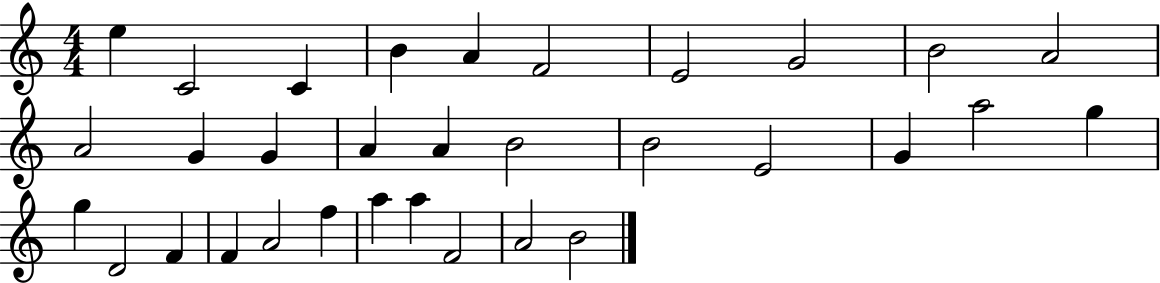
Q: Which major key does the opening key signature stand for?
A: C major